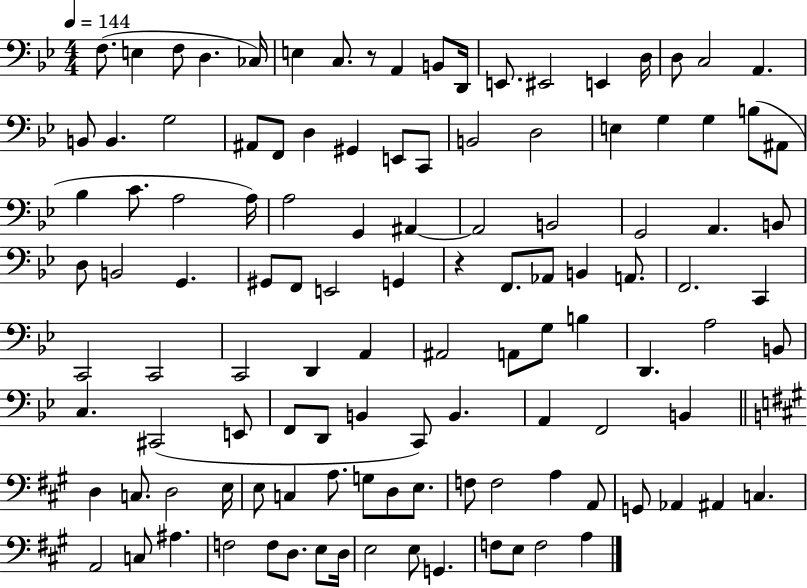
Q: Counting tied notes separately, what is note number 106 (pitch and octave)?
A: E3